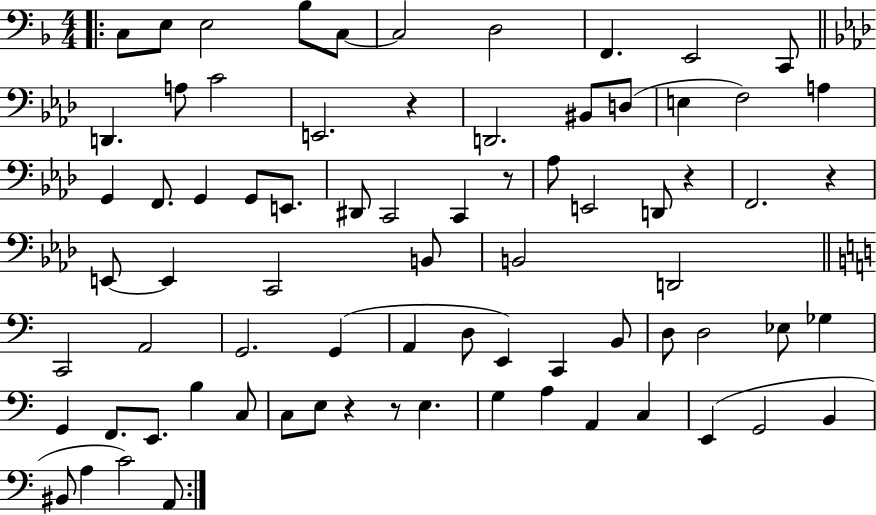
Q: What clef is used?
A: bass